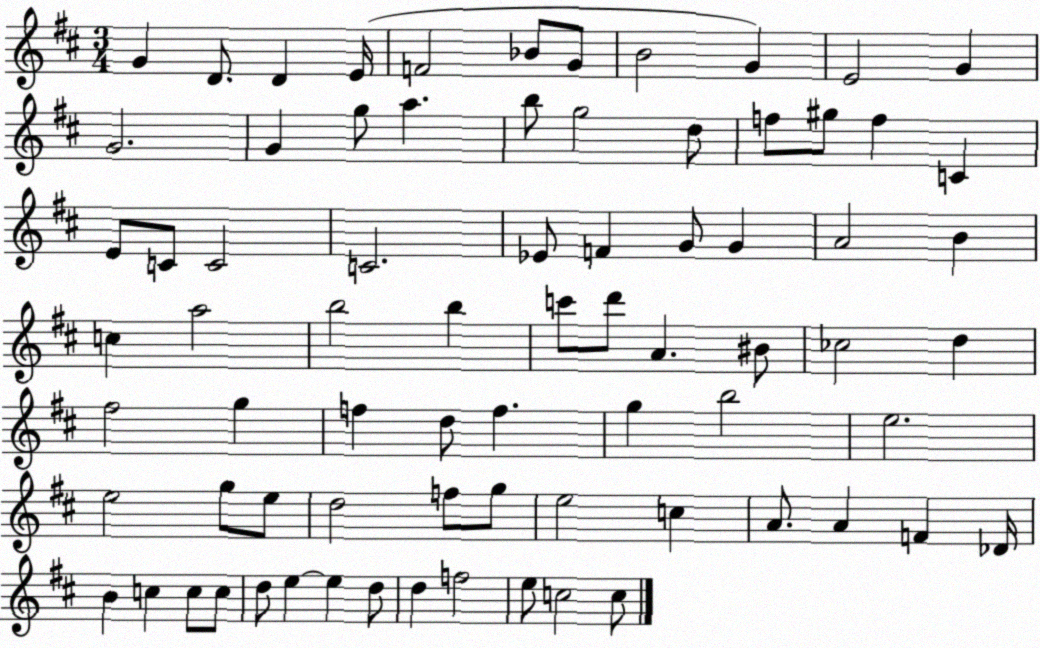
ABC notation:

X:1
T:
M:3/4
L:1/8
K:D
G2 D3/2 D2 (E/2 | =F4 _B G | B4 G2) | E4 G2 |
G6 | G2 g a3 | b g4 d | =f ^g =f2 =C2 |
E =C =C4 | =C6 | _E =F2 G G2 | A4 B2 |
=c2 a4 | b4 b2 | =c' d' A3 ^B | _c4 d2 |
f4 g2 | =f2 d =f3 | g2 b4 | e6 |
e4 g e | d4 =f g | e4 =c2 | A3/2 A2 =F2 _D/2 |
B2 =c2 =c =c | d e2- e2 d | d2 =f4 | e =c4 =c |]